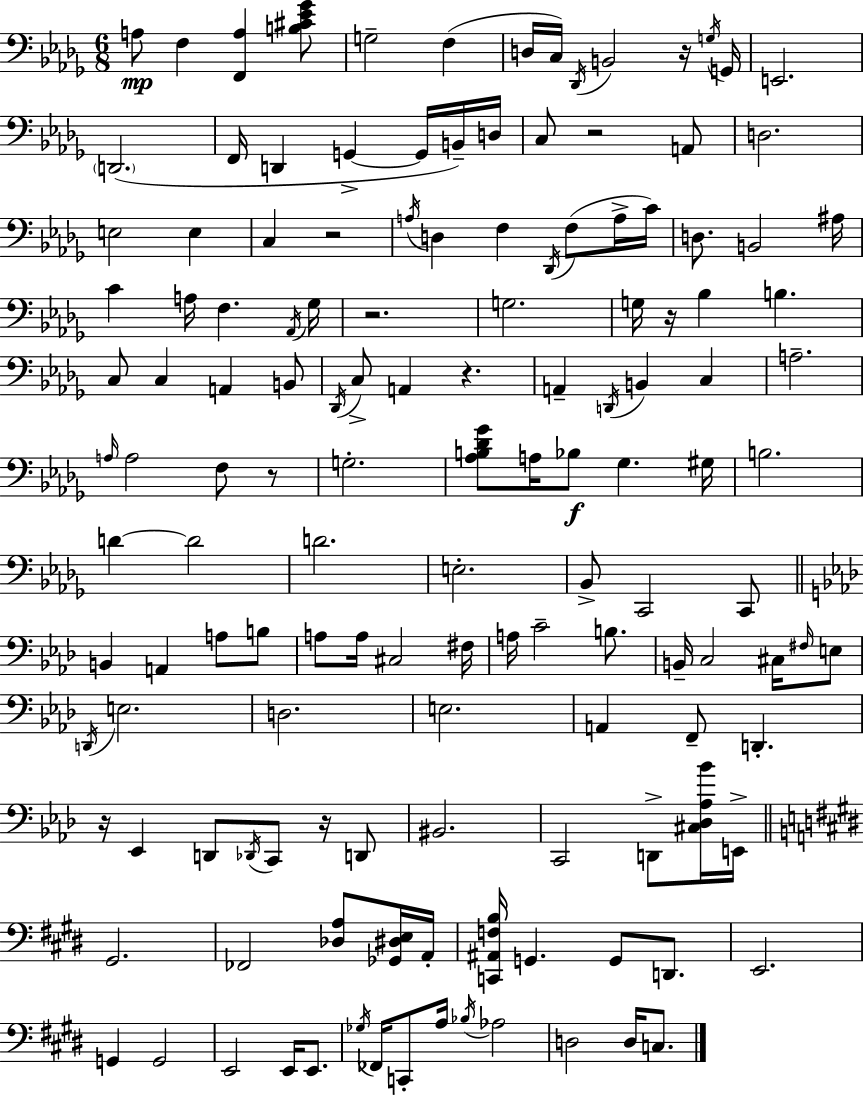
A3/e F3/q [F2,A3]/q [B3,C#4,Eb4,Gb4]/e G3/h F3/q D3/s C3/s {Db2/s} B2/h R/s {G3/s} G2/s E2/h. D2/h. F2/s D2/q G2/q G2/s B2/s D3/s C3/e R/h A2/e D3/h. E3/h E3/q C3/q R/h {A3/s} D3/q F3/q {Db2/s} F3/e A3/s C4/s D3/e. B2/h A#3/s C4/q A3/s F3/q. {Ab2/s} Gb3/s R/h. G3/h. G3/s R/s Bb3/q B3/q. C3/e C3/q A2/q B2/e {Db2/s} C3/e A2/q R/q. A2/q {D2/s} B2/q C3/q A3/h. {A3/s} A3/h F3/e R/e G3/h. [Ab3,B3,Db4,Gb4]/e A3/s Bb3/e Gb3/q. G#3/s B3/h. D4/q D4/h D4/h. E3/h. Bb2/e C2/h C2/e B2/q A2/q A3/e B3/e A3/e A3/s C#3/h F#3/s A3/s C4/h B3/e. B2/s C3/h C#3/s {F#3/s} E3/e {D2/s} E3/h. D3/h. E3/h. A2/q F2/e D2/q. R/s Eb2/q D2/e {Db2/s} C2/e R/s D2/e B#2/h. C2/h D2/e [C#3,Db3,Ab3,Bb4]/s E2/s G#2/h. Fb2/h [Db3,A3]/e [Gb2,D#3,E3]/s A2/s [C2,A#2,F3,B3]/s G2/q. G2/e D2/e. E2/h. G2/q G2/h E2/h E2/s E2/e. {Gb3/s} Fb2/s C2/e A3/s {Bb3/s} Ab3/h D3/h D3/s C3/e.